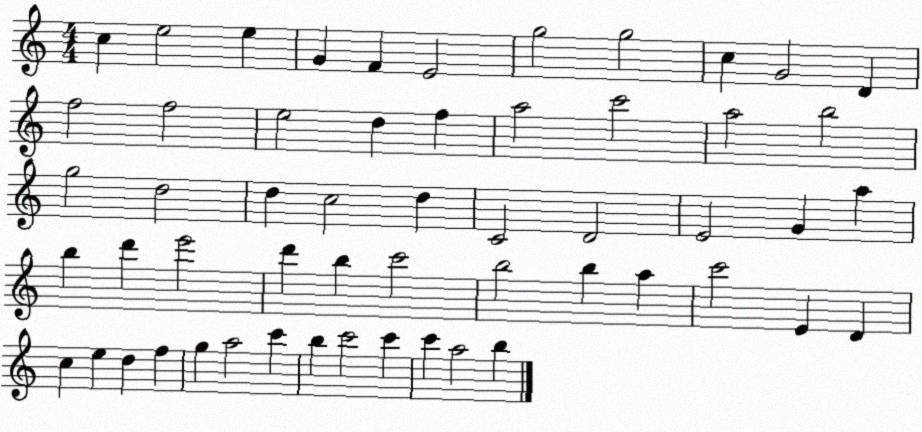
X:1
T:
M:4/4
L:1/8
K:C
c2 e4 e2 | G2 F2 E4 | g4 g4 | c2 G4 D2 |
f4 f4 | e4 d2 f2 | a4 c'4 | a4 b4 |
g4 d4 | d2 c4 d2 | C4 D4 | E4 G2 a2 |
b2 d'2 e'4 | d'2 b2 c'4 | b4 b2 a2 | c'4 E2 D2 |
c2 e2 d2 f2 | g2 a4 c'2 | b2 c'4 c'2 | c'2 a4 b2 |]